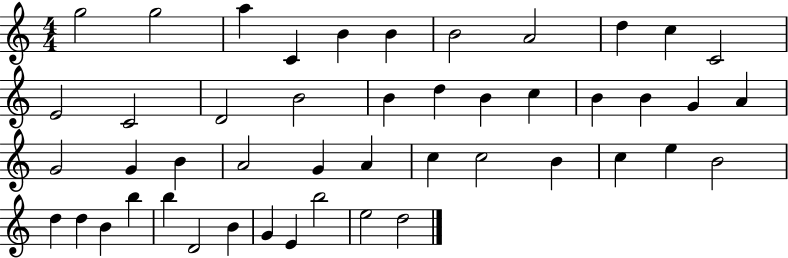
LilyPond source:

{
  \clef treble
  \numericTimeSignature
  \time 4/4
  \key c \major
  g''2 g''2 | a''4 c'4 b'4 b'4 | b'2 a'2 | d''4 c''4 c'2 | \break e'2 c'2 | d'2 b'2 | b'4 d''4 b'4 c''4 | b'4 b'4 g'4 a'4 | \break g'2 g'4 b'4 | a'2 g'4 a'4 | c''4 c''2 b'4 | c''4 e''4 b'2 | \break d''4 d''4 b'4 b''4 | b''4 d'2 b'4 | g'4 e'4 b''2 | e''2 d''2 | \break \bar "|."
}